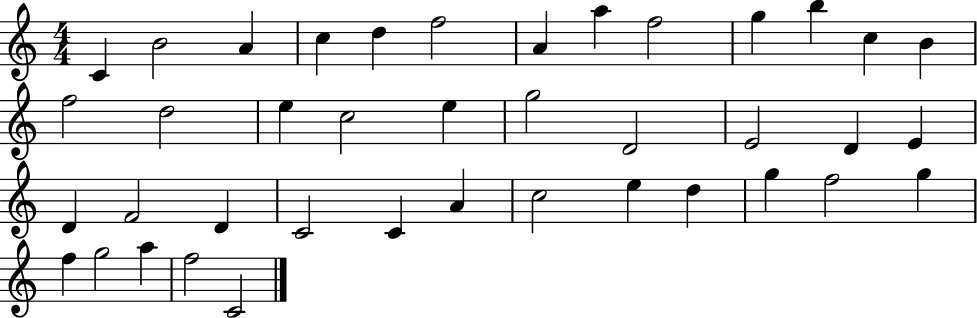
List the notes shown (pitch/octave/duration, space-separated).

C4/q B4/h A4/q C5/q D5/q F5/h A4/q A5/q F5/h G5/q B5/q C5/q B4/q F5/h D5/h E5/q C5/h E5/q G5/h D4/h E4/h D4/q E4/q D4/q F4/h D4/q C4/h C4/q A4/q C5/h E5/q D5/q G5/q F5/h G5/q F5/q G5/h A5/q F5/h C4/h